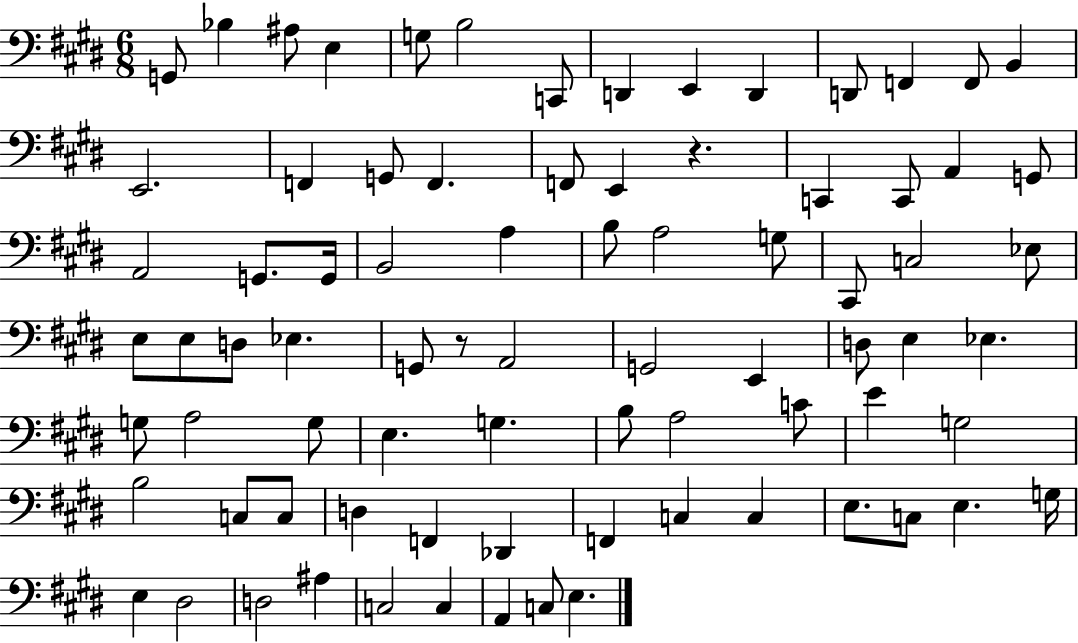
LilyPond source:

{
  \clef bass
  \numericTimeSignature
  \time 6/8
  \key e \major
  g,8 bes4 ais8 e4 | g8 b2 c,8 | d,4 e,4 d,4 | d,8 f,4 f,8 b,4 | \break e,2. | f,4 g,8 f,4. | f,8 e,4 r4. | c,4 c,8 a,4 g,8 | \break a,2 g,8. g,16 | b,2 a4 | b8 a2 g8 | cis,8 c2 ees8 | \break e8 e8 d8 ees4. | g,8 r8 a,2 | g,2 e,4 | d8 e4 ees4. | \break g8 a2 g8 | e4. g4. | b8 a2 c'8 | e'4 g2 | \break b2 c8 c8 | d4 f,4 des,4 | f,4 c4 c4 | e8. c8 e4. g16 | \break e4 dis2 | d2 ais4 | c2 c4 | a,4 c8 e4. | \break \bar "|."
}